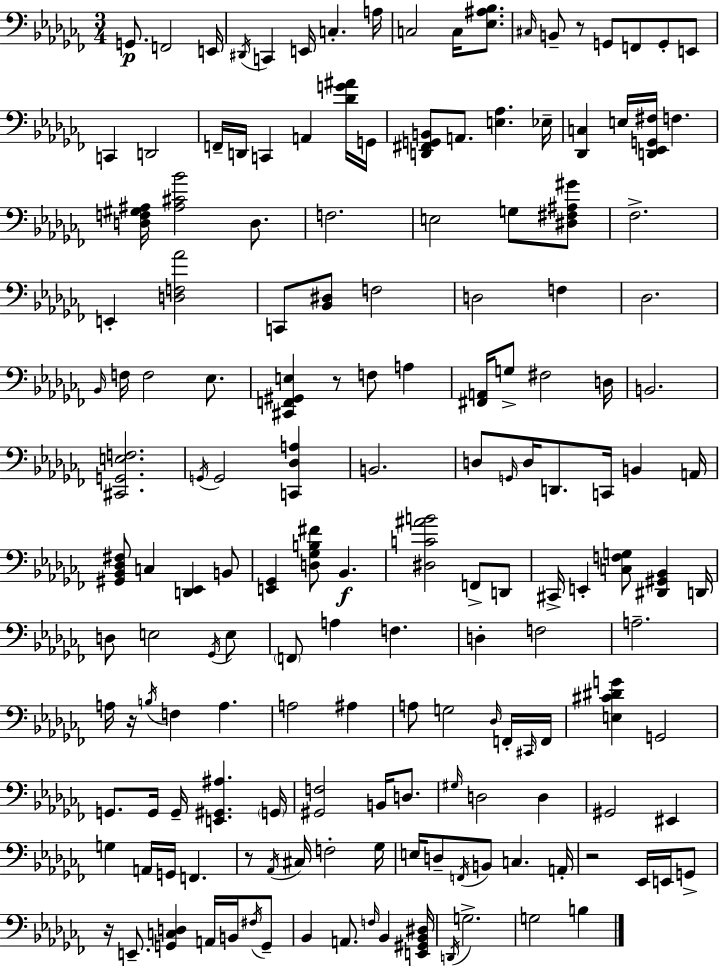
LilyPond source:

{
  \clef bass
  \numericTimeSignature
  \time 3/4
  \key aes \minor
  g,8.\p f,2 e,16 | \acciaccatura { dis,16 } c,4 e,16 c4.-. a16 | c2 c16 <ees ais bes>8. | \grace { cis16 } b,8-- r8 g,8 f,8 g,8-. e,8 | \break c,4 d,2 | f,16-- d,16 c,4 a,4 <des' g' ais'>16 g,16 | <d, fis, g, b,>8 a,8. <e aes>4. ees16-- | <des, c>4 e16 <d, ees, g, fis>16 f4. | \break <d f gis ais>16 <ais cis' bes'>2 d8. | f2. | e2 g8 <dis fis ais gis'>8 | fes2.-> | \break e,4-. <d f aes'>2 | c,8 <bes, dis>8 f2 | d2 f4 | des2. | \break \grace { bes,16 } f16 f2 ees8. | <cis, f, gis, e>4 r8 f8 a4 | <fis, a,>16 g8-> fis2 d16 | b,2. | \break <cis, g, e f>2. | \acciaccatura { g,16 } g,2 <c, des a>4 | b,2. | d8 \grace { g,16 } d16 d,8. c,16 b,4 a,16 | \break <gis, bes, des fis>8 c4 <d, ees,>4 b,8 | <e, ges,>4 <d ges b fis'>8 bes,4.\f | <dis c' ais' b'>2 f,8-> d,8 | cis,16-> e,4-. <c f g>8 <dis, gis, bes,>4 d,16 | \break d8 e2 \acciaccatura { ges,16 } e8 | \parenthesize f,8 a4 f4. | d4-. f2 | a2.-- | \break a16 r16 \acciaccatura { b16 } f4 a4. | a2 ais4 | a8 g2 \grace { des16 } f,16-. \grace { cis,16 } f,16 | <e cis' dis' g'>4 g,2 | \break g,8. g,16 g,16-- <e, gis, ais>4. \parenthesize g,16 | <gis, f>2 b,16 d8. | \grace { gis16 } d2 d4 | gis,2 eis,4 | \break g4 a,16 g,16 f,4. | r8 \acciaccatura { aes,16 } cis16 f2-. ges16 | e16 d8-- \acciaccatura { f,16 } b,8 c4. a,16-. | r2 ees,16 e,16 g,8-> | \break r16 e,8.-- <g, c d>4 a,16 b,16 \acciaccatura { fis16 } g,8-- | bes,4 a,8. \grace { f16 } bes,4 <e, gis, bes, dis>16 | \acciaccatura { d,16 } g2.-> | g2 b4 | \break \bar "|."
}